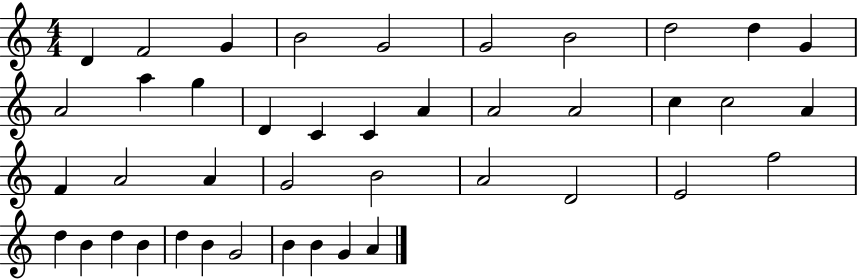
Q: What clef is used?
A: treble